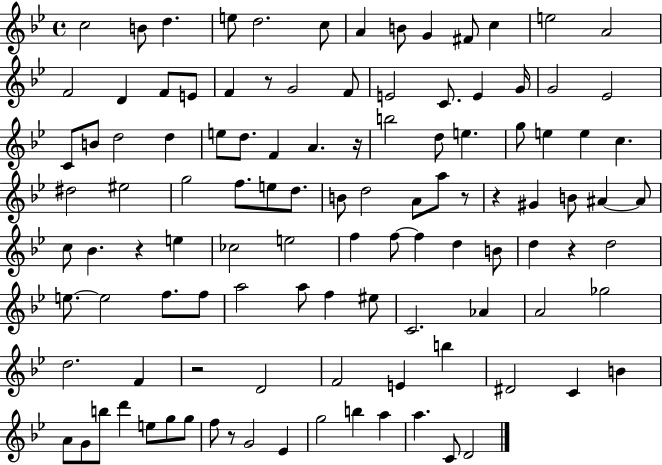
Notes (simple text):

C5/h B4/e D5/q. E5/e D5/h. C5/e A4/q B4/e G4/q F#4/e C5/q E5/h A4/h F4/h D4/q F4/e E4/e F4/q R/e G4/h F4/e E4/h C4/e. E4/q G4/s G4/h Eb4/h C4/e B4/e D5/h D5/q E5/e D5/e. F4/q A4/q. R/s B5/h D5/e E5/q. G5/e E5/q E5/q C5/q. D#5/h E#5/h G5/h F5/e. E5/e D5/e. B4/e D5/h A4/e A5/e R/e R/q G#4/q B4/e A#4/q A#4/e C5/e Bb4/q. R/q E5/q Cb5/h E5/h F5/q F5/e F5/q D5/q B4/e D5/q R/q D5/h E5/e. E5/h F5/e. F5/e A5/h A5/e F5/q E#5/e C4/h. Ab4/q A4/h Gb5/h D5/h. F4/q R/h D4/h F4/h E4/q B5/q D#4/h C4/q B4/q A4/e G4/e B5/e D6/q E5/e G5/e G5/e F5/e R/e G4/h Eb4/q G5/h B5/q A5/q A5/q. C4/e D4/h